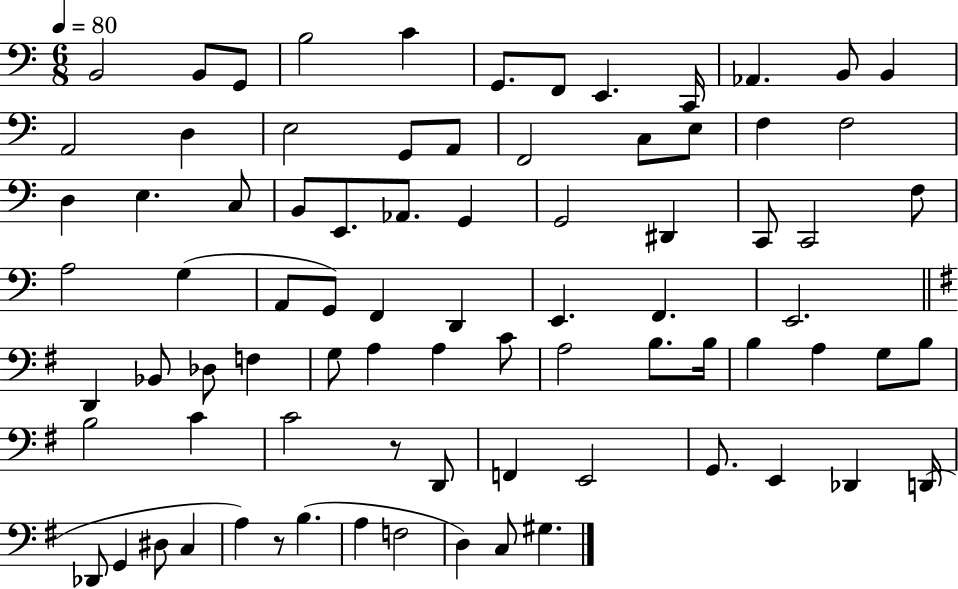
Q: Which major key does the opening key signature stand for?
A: C major